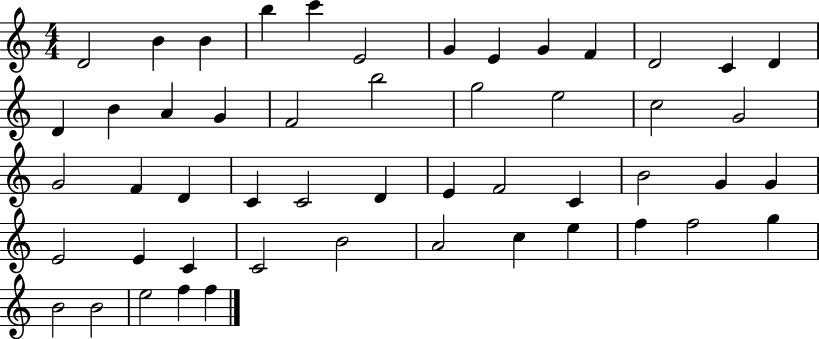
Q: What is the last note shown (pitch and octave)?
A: F5